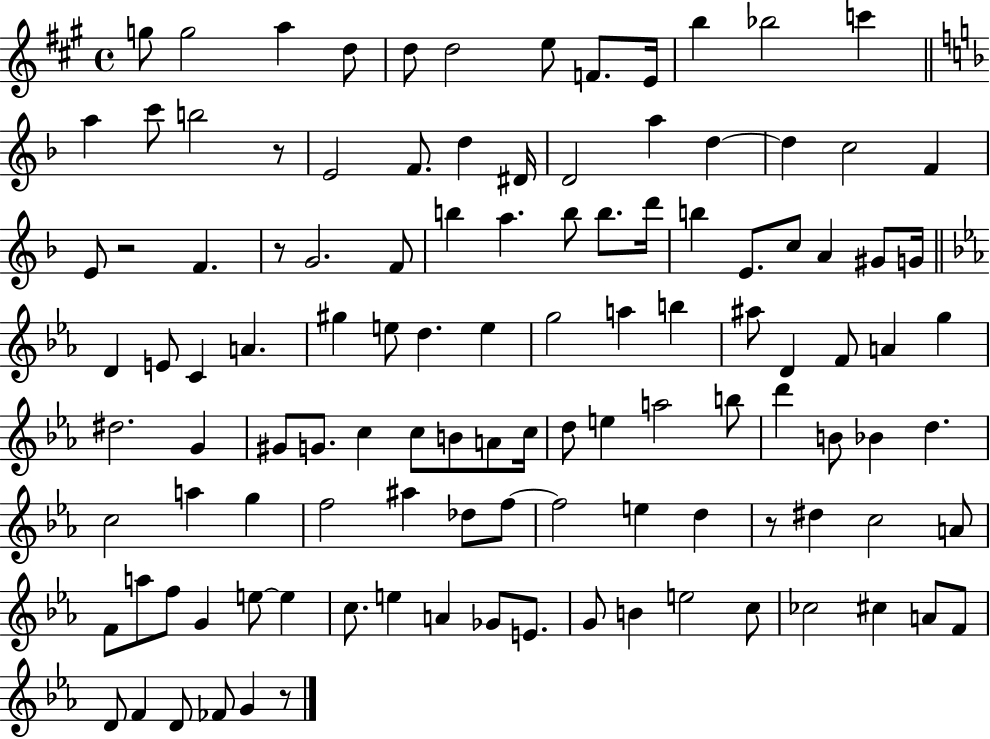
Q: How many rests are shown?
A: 5